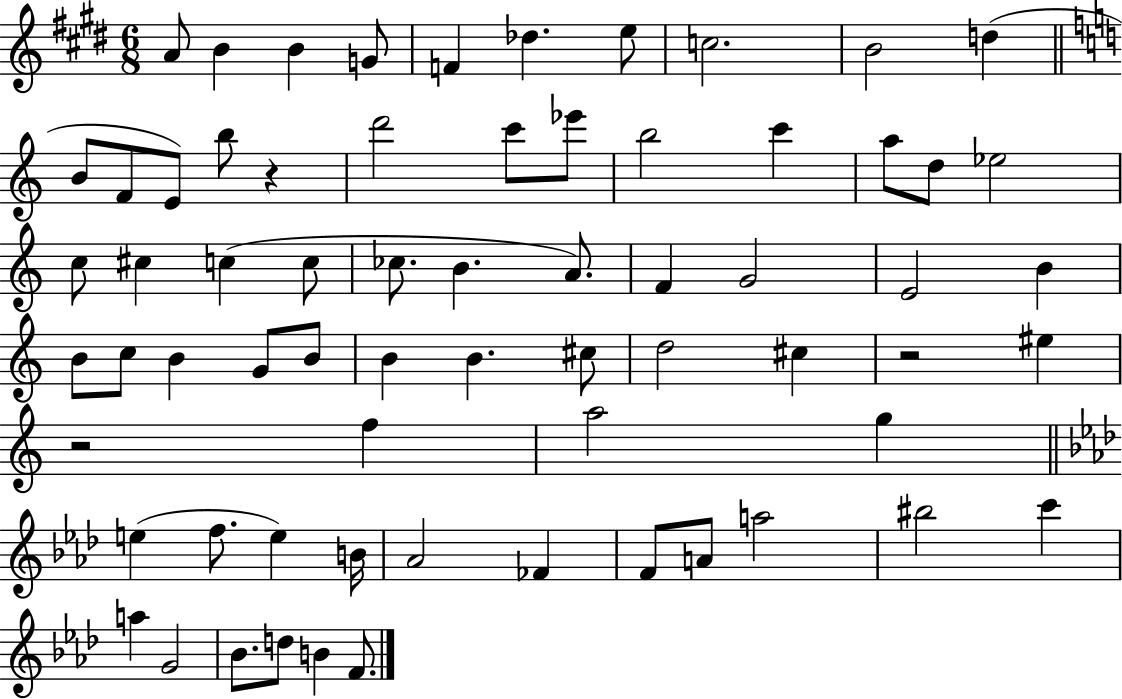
{
  \clef treble
  \numericTimeSignature
  \time 6/8
  \key e \major
  a'8 b'4 b'4 g'8 | f'4 des''4. e''8 | c''2. | b'2 d''4( | \break \bar "||" \break \key c \major b'8 f'8 e'8) b''8 r4 | d'''2 c'''8 ees'''8 | b''2 c'''4 | a''8 d''8 ees''2 | \break c''8 cis''4 c''4( c''8 | ces''8. b'4. a'8.) | f'4 g'2 | e'2 b'4 | \break b'8 c''8 b'4 g'8 b'8 | b'4 b'4. cis''8 | d''2 cis''4 | r2 eis''4 | \break r2 f''4 | a''2 g''4 | \bar "||" \break \key aes \major e''4( f''8. e''4) b'16 | aes'2 fes'4 | f'8 a'8 a''2 | bis''2 c'''4 | \break a''4 g'2 | bes'8. d''8 b'4 f'8. | \bar "|."
}